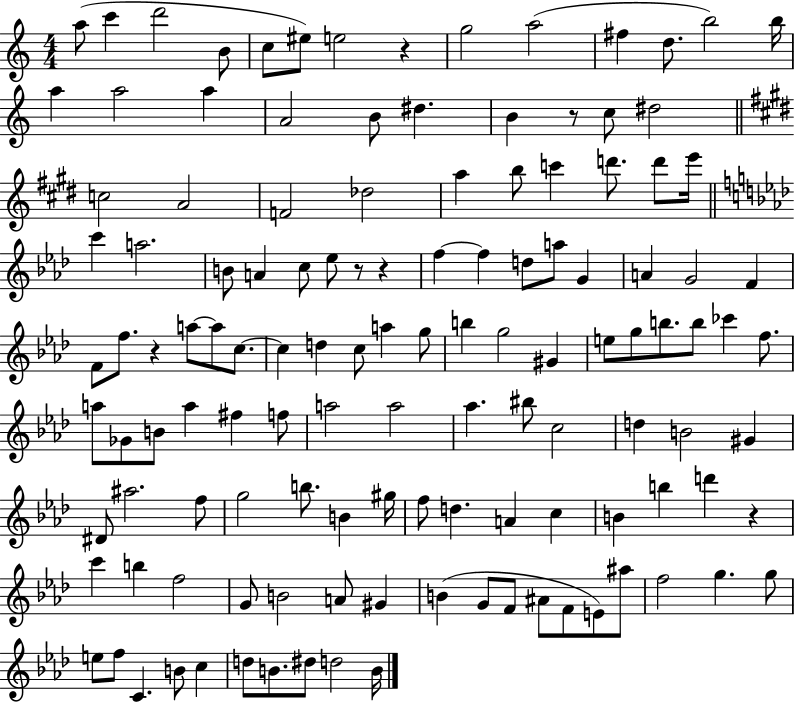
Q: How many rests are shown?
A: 6